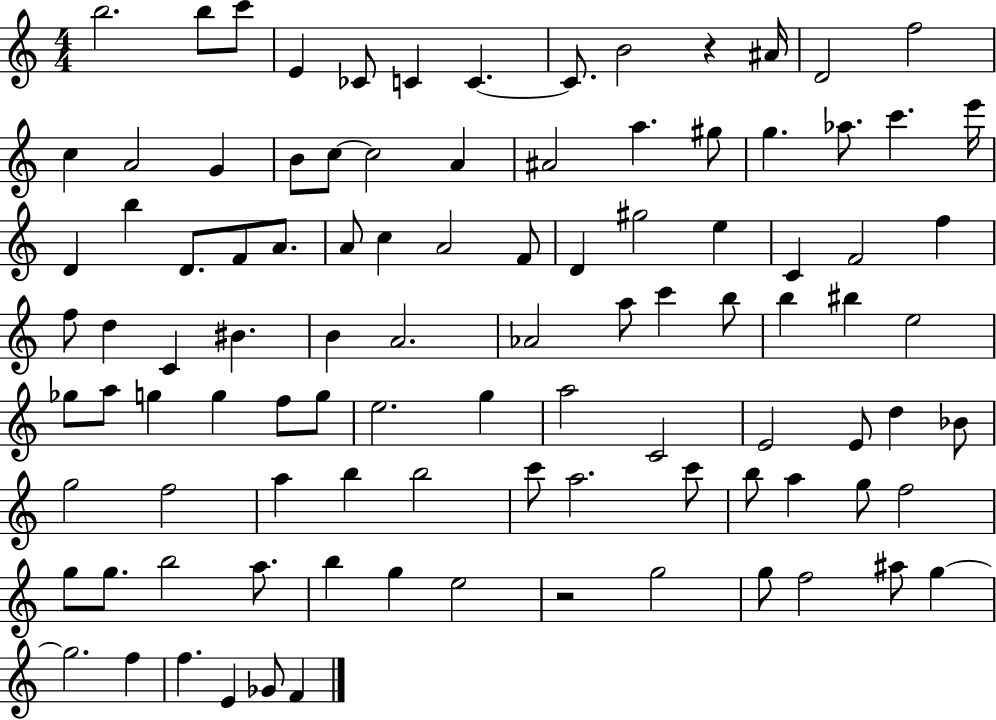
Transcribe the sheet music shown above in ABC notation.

X:1
T:
M:4/4
L:1/8
K:C
b6 b c' | E2 _C =C2 =C3- | C3/2 B4 z2 ^A/2 | D4 f4 |
c2 A4 G2 | B c- c4 A2 | ^A4 =a3 ^g | g3 _a3/2 c'3 e'/2 |
D2 b2 D3/2 F A3/2 | A c2 A4 F | D2 ^g4 e2 | C2 F4 f2 |
f d2 C2 ^B3 | B2 A6 | _A4 =a c'2 b | b2 ^b2 e4 |
_g a =g2 =g2 f =g | e6 g2 | a4 C4 | E4 E d2 _B |
g4 f4 | a2 b2 b4 | c' a6 c' | b a2 g f4 |
g g3/2 b4 a3/2 | b2 g2 e4 | z4 g4 | g f4 ^a g2- |
g6 f2 | f3 E2 _G F2 |]